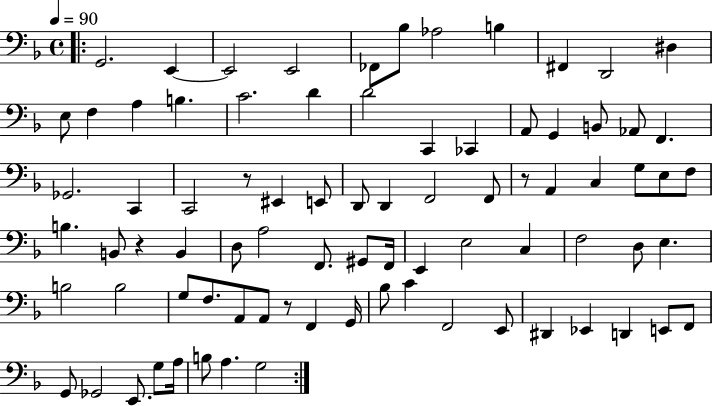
{
  \clef bass
  \time 4/4
  \defaultTimeSignature
  \key f \major
  \tempo 4 = 90
  \repeat volta 2 { \bar ".|:" g,2. e,4~ | e,2 e,2 | fes,8 bes8 aes2 b4 | fis,4 d,2 dis4 | \break e8 f4 a4 b4. | c'2. d'4 | d'2 c,4 ces,4 | a,8 g,4 b,8 aes,8 f,4. | \break ges,2. c,4 | c,2 r8 eis,4 e,8 | d,8 d,4 f,2 f,8 | r8 a,4 c4 g8 e8 f8 | \break b4. b,8 r4 b,4 | d8 a2 f,8. gis,8 f,16 | e,4 e2 c4 | f2 d8 e4. | \break b2 b2 | g8 f8. a,8 a,8 r8 f,4 g,16 | bes8 c'4 f,2 e,8 | dis,4 ees,4 d,4 e,8 f,8 | \break g,8 ges,2 e,8. g8 a16 | b8 a4. g2 | }
}